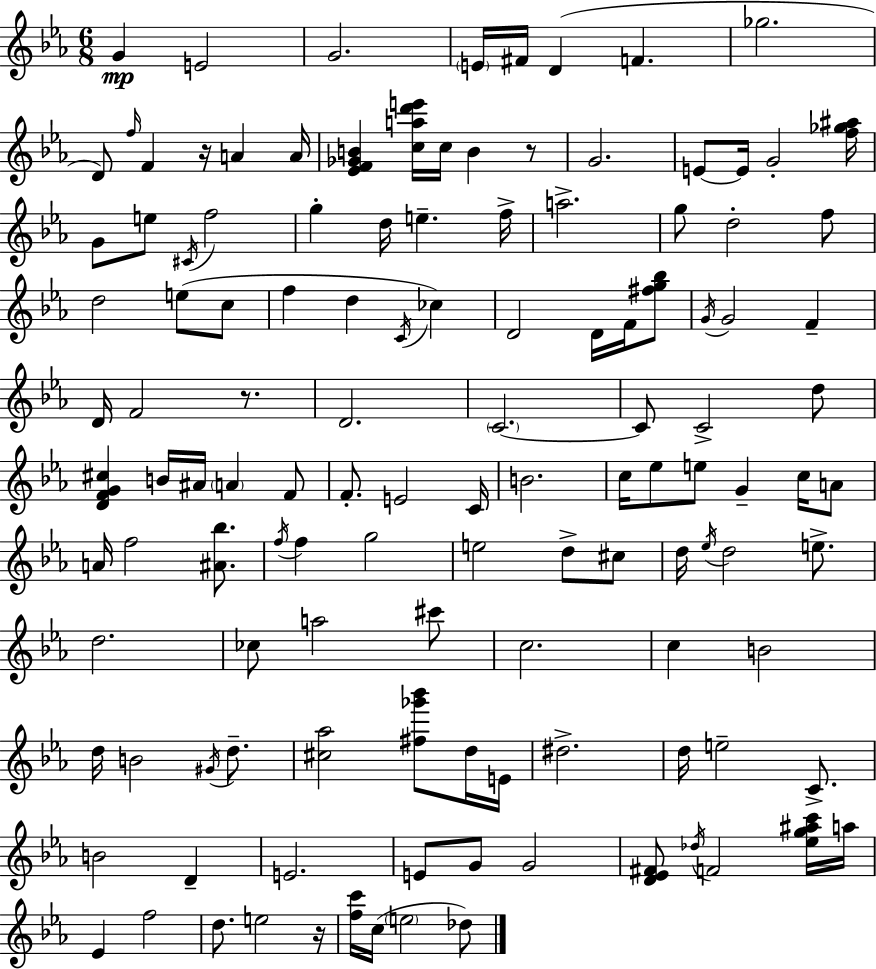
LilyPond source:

{
  \clef treble
  \numericTimeSignature
  \time 6/8
  \key c \minor
  g'4\mp e'2 | g'2. | \parenthesize e'16 fis'16 d'4( f'4. | ges''2. | \break d'8) \grace { f''16 } f'4 r16 a'4 a'16 | <ees' f' ges' b'>4 <c'' a'' d''' e'''>16 c''16 b'4 r8 | g'2. | e'8~ e'16 g'2-. <f'' ges'' ais''>16 | \break g'8 e''8 \acciaccatura { cis'16 } f''2 | g''4-. d''16 e''4.-- f''16-> | a''2.-> | g''8 d''2-. f''8 | \break d''2 e''8( c''8 | f''4 d''4 \acciaccatura { c'16 }) ces''4 | d'2 d'16 f'16 <fis'' g'' bes''>8 | \acciaccatura { g'16 } g'2 f'4-- | \break d'16 f'2 r8. | d'2. | \parenthesize c'2.~ | c'8 c'2-> d''8 | \break <d' f' g' cis''>4 b'16 ais'16 \parenthesize a'4 f'8 | f'8.-. e'2 c'16 | b'2. | c''16 ees''8 e''8 g'4-- c''16 a'8 | \break a'16 f''2 <ais' bes''>8. | \acciaccatura { f''16 } f''4 g''2 | e''2 d''8-> cis''8 | d''16 \acciaccatura { ees''16 } d''2 e''8.-> | \break d''2. | ces''8 a''2 cis'''8 | c''2. | c''4 b'2 | \break d''16 b'2 \acciaccatura { gis'16 } d''8.-- | <cis'' aes''>2 <fis'' ges''' bes'''>8 d''16 e'16 | dis''2.-> | d''16 e''2-- c'8.-> | \break b'2 d'4-- | e'2. | e'8 g'8 g'2 | <d' ees' fis'>8 \acciaccatura { des''16 } f'2 <ees'' g'' ais'' c'''>16 a''16 | \break ees'4 f''2 | d''8. e''2 r16 | <f'' c'''>16 c''16( \parenthesize e''2 des''8) | \bar "|."
}